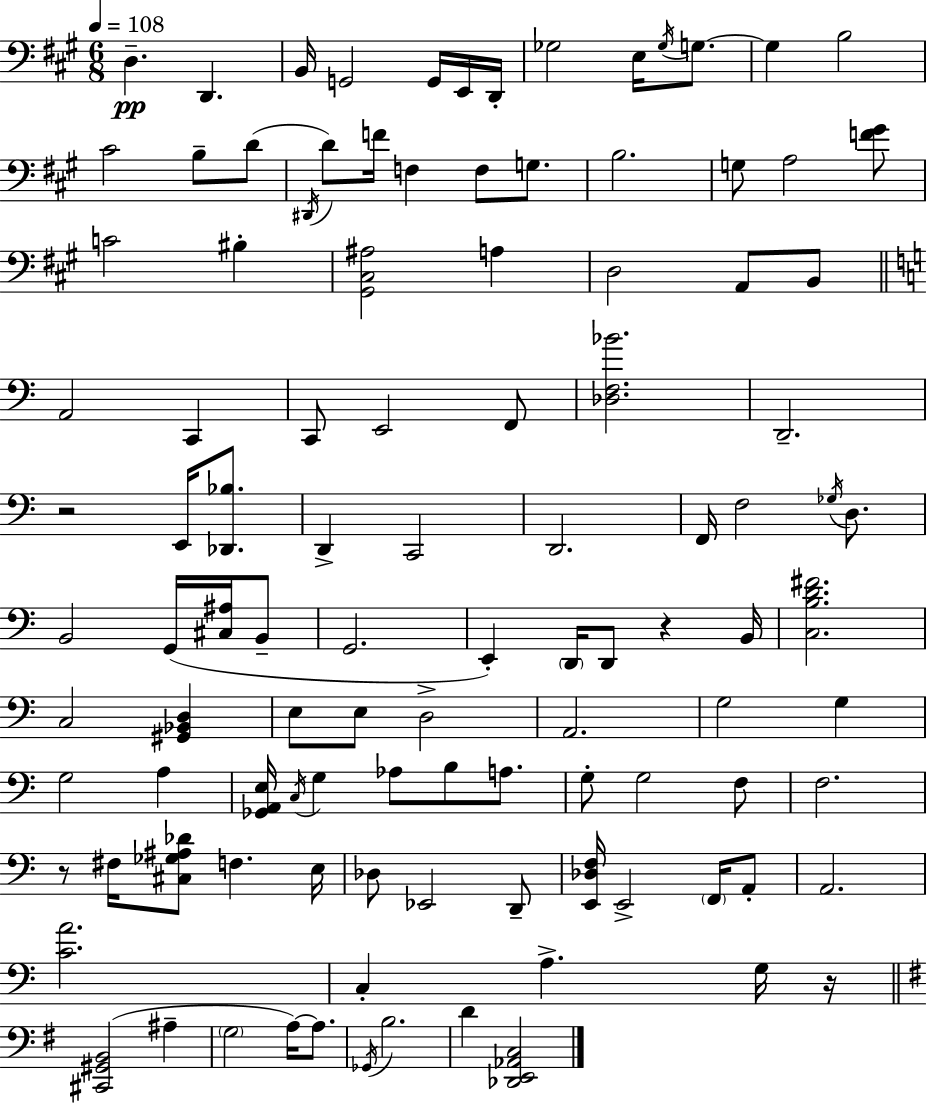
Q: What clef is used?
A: bass